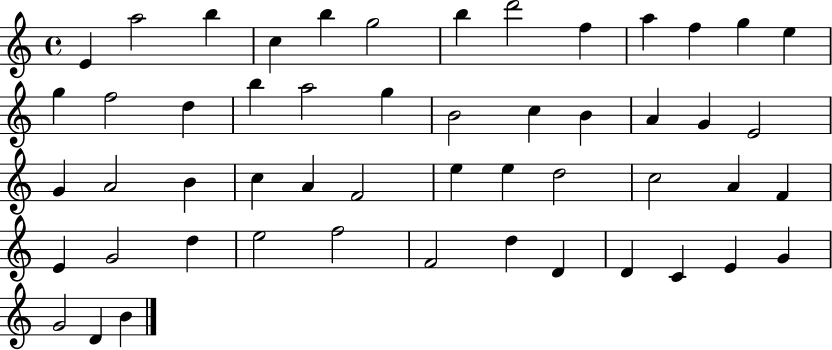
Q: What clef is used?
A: treble